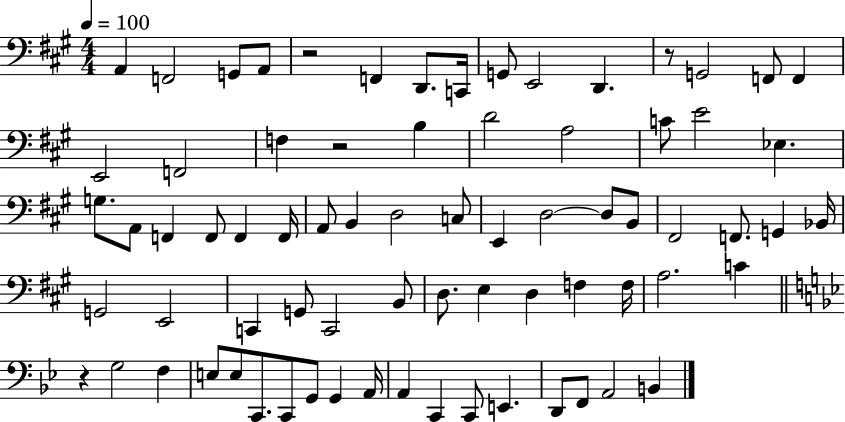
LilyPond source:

{
  \clef bass
  \numericTimeSignature
  \time 4/4
  \key a \major
  \tempo 4 = 100
  a,4 f,2 g,8 a,8 | r2 f,4 d,8. c,16 | g,8 e,2 d,4. | r8 g,2 f,8 f,4 | \break e,2 f,2 | f4 r2 b4 | d'2 a2 | c'8 e'2 ees4. | \break g8. a,8 f,4 f,8 f,4 f,16 | a,8 b,4 d2 c8 | e,4 d2~ d8 b,8 | fis,2 f,8. g,4 bes,16 | \break g,2 e,2 | c,4 g,8 c,2 b,8 | d8. e4 d4 f4 f16 | a2. c'4 | \break \bar "||" \break \key bes \major r4 g2 f4 | e8 e8 c,8. c,8 g,8 g,4 a,16 | a,4 c,4 c,8 e,4. | d,8 f,8 a,2 b,4 | \break \bar "|."
}